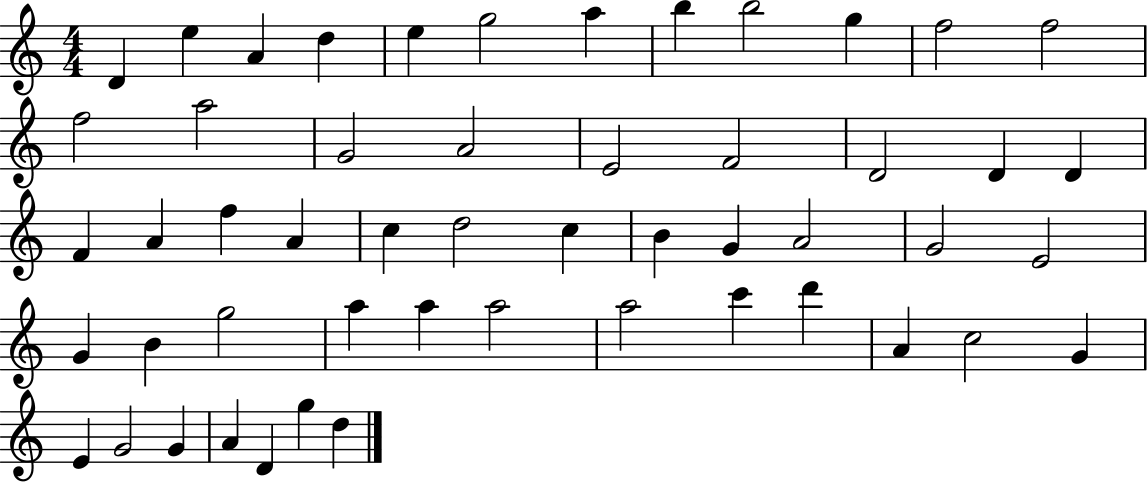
D4/q E5/q A4/q D5/q E5/q G5/h A5/q B5/q B5/h G5/q F5/h F5/h F5/h A5/h G4/h A4/h E4/h F4/h D4/h D4/q D4/q F4/q A4/q F5/q A4/q C5/q D5/h C5/q B4/q G4/q A4/h G4/h E4/h G4/q B4/q G5/h A5/q A5/q A5/h A5/h C6/q D6/q A4/q C5/h G4/q E4/q G4/h G4/q A4/q D4/q G5/q D5/q